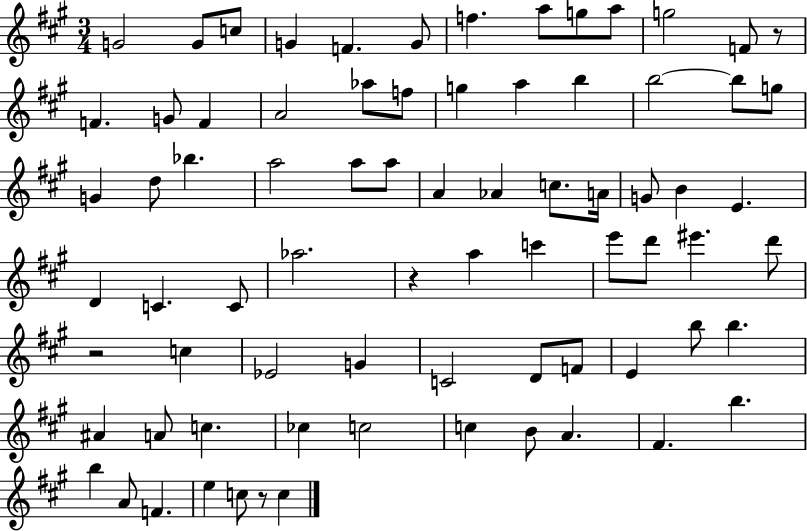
{
  \clef treble
  \numericTimeSignature
  \time 3/4
  \key a \major
  g'2 g'8 c''8 | g'4 f'4. g'8 | f''4. a''8 g''8 a''8 | g''2 f'8 r8 | \break f'4. g'8 f'4 | a'2 aes''8 f''8 | g''4 a''4 b''4 | b''2~ b''8 g''8 | \break g'4 d''8 bes''4. | a''2 a''8 a''8 | a'4 aes'4 c''8. a'16 | g'8 b'4 e'4. | \break d'4 c'4. c'8 | aes''2. | r4 a''4 c'''4 | e'''8 d'''8 eis'''4. d'''8 | \break r2 c''4 | ees'2 g'4 | c'2 d'8 f'8 | e'4 b''8 b''4. | \break ais'4 a'8 c''4. | ces''4 c''2 | c''4 b'8 a'4. | fis'4. b''4. | \break b''4 a'8 f'4. | e''4 c''8 r8 c''4 | \bar "|."
}